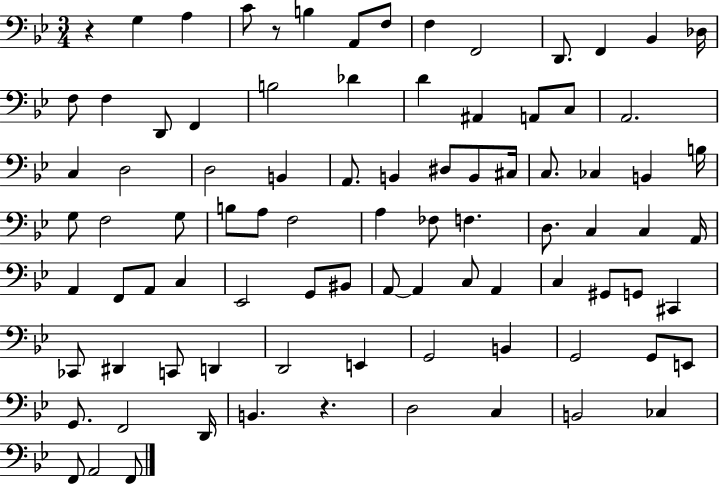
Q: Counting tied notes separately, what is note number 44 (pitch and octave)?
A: Fb3